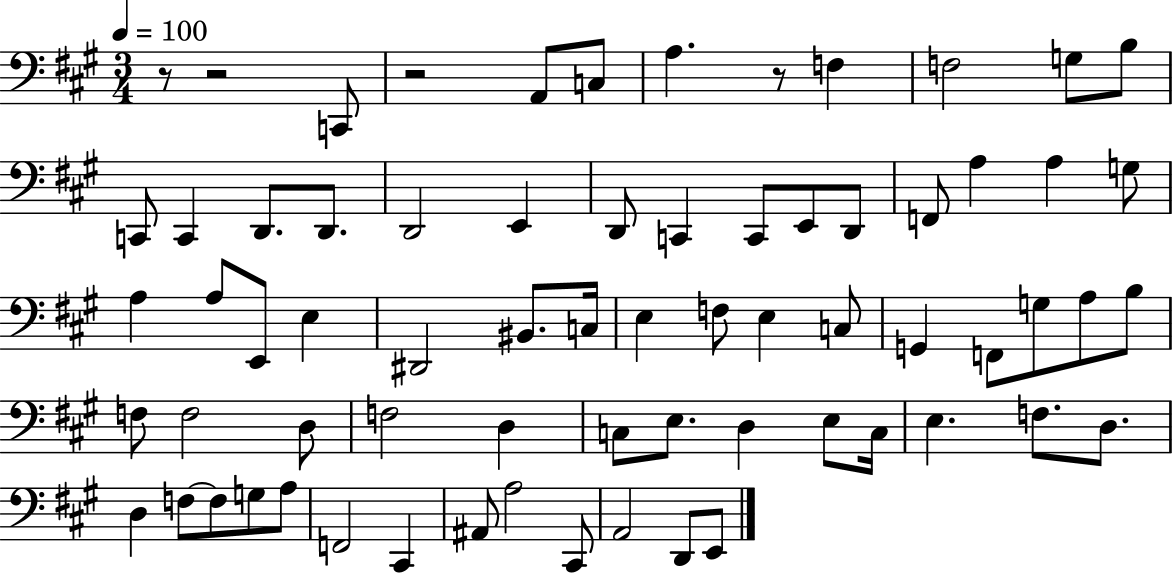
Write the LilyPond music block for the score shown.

{
  \clef bass
  \numericTimeSignature
  \time 3/4
  \key a \major
  \tempo 4 = 100
  r8 r2 c,8 | r2 a,8 c8 | a4. r8 f4 | f2 g8 b8 | \break c,8 c,4 d,8. d,8. | d,2 e,4 | d,8 c,4 c,8 e,8 d,8 | f,8 a4 a4 g8 | \break a4 a8 e,8 e4 | dis,2 bis,8. c16 | e4 f8 e4 c8 | g,4 f,8 g8 a8 b8 | \break f8 f2 d8 | f2 d4 | c8 e8. d4 e8 c16 | e4. f8. d8. | \break d4 f8~ f8 g8 a8 | f,2 cis,4 | ais,8 a2 cis,8 | a,2 d,8 e,8 | \break \bar "|."
}